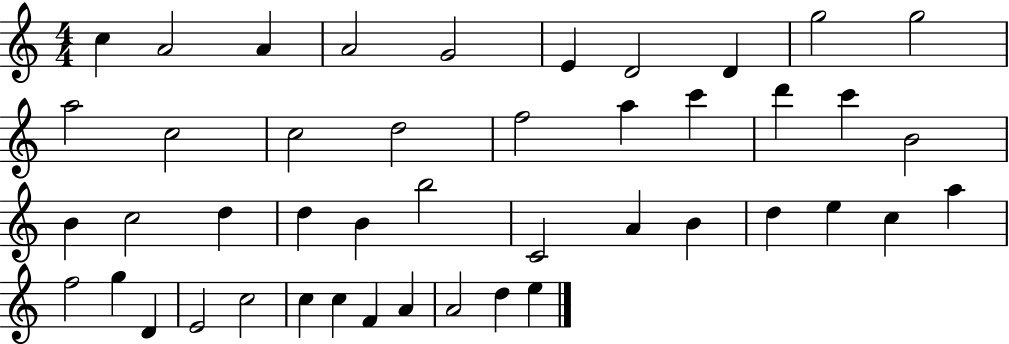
C5/q A4/h A4/q A4/h G4/h E4/q D4/h D4/q G5/h G5/h A5/h C5/h C5/h D5/h F5/h A5/q C6/q D6/q C6/q B4/h B4/q C5/h D5/q D5/q B4/q B5/h C4/h A4/q B4/q D5/q E5/q C5/q A5/q F5/h G5/q D4/q E4/h C5/h C5/q C5/q F4/q A4/q A4/h D5/q E5/q